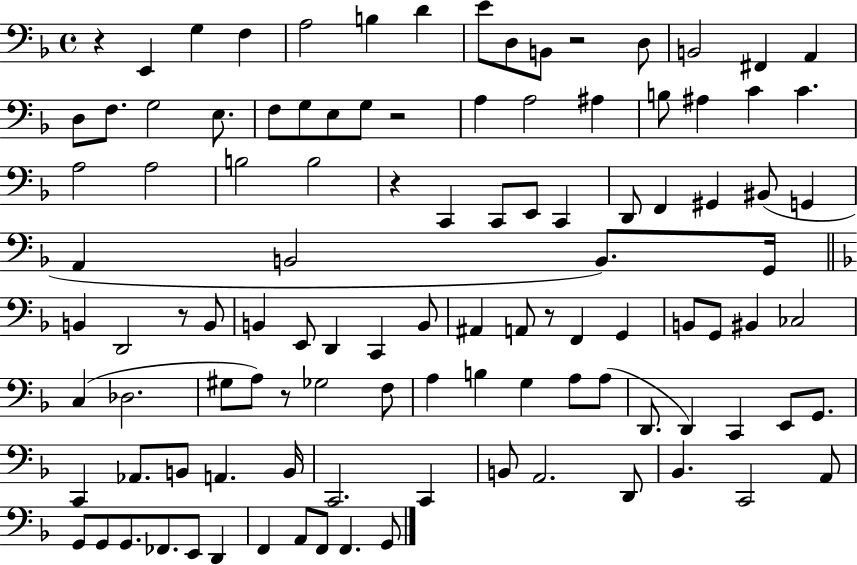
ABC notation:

X:1
T:
M:C
L:1/8
K:F clef=bass
z2 E,,2 G,2 F,2 | A,4 =B,2 D2 | E D, =B,, z4 D, | =B,,4 ^F,,2 A,,2 |
D, F,3/2 G,4 E,3/2 | F, G, E, G, z4 | A,2 A,4 ^A,2 | =B, ^A,2 C2 C3 |
A,4 A,4 | =B,4 =B,4 | z2 C,,2 C,, E,, C,,2 | D,, F,,2 ^G,,2 (^B,, =G,,2 |
A,,2 =B,,4 =B,,3/2) G,,/2 ||
K:F clef=bass
=B,,2 D,,4 z =B,, | =B,,2 E,, D,,2 C,,2 =B,, | ^A,,2 =A,, z F,,2 G,,2 | =B,, G,, ^B,,2 _C,4 |
(C,2 _D,6 | ^G, A,) z _G,4 F, | A,2 =B,2 G,2 A, (A, | D,,3/2 D,,2) C,,2 E,, G,,3/2 |
C,,2 _A,,3/2 =B,, =A,,3 =B,,/2 | C,,6 C,,2 | =B,, A,,6 D,, | B,,3 C,,4 A,, |
G,, G,, G,,3/2 _F,,3/2 E,, D,,2 | F,,2 A,, F,, F,,3 G,, |]